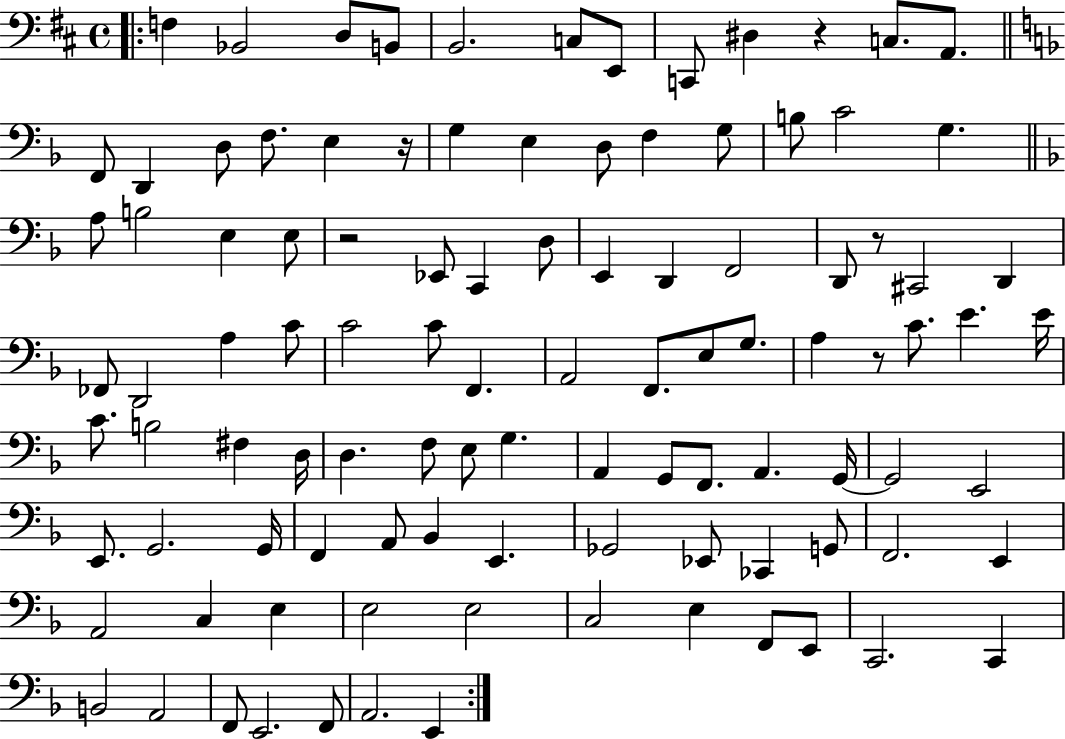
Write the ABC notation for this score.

X:1
T:
M:C
L:1/8
K:D clef=bass
|: =F,2 _B,,4 D, =B,, | B,,6 =C, E,, | =C,, ^D,2 z2 =C,3/2 A,,3/2 ||
K:F clef=bass
F,, D,,2 D, F,3/2 E,2 z/2 | G,2 E,2 D, F,2 G, | =B, C4 G,3 ||
K:Dm clef=bass
A, =B,4 E,2 E, | z4 _E,, C,,2 D, | E,,2 D,,2 F,,4 | D,, z ^C,,4 D,,2 |
_F,, D,,4 A,2 C | C4 C F,,3 | A,,4 F,,3/2 E, G,3/2 | A,2 z C3/2 E3 E/2 |
C3/2 =B,4 ^F,2 D,/2 | D,3 F, E, G,3 | A,,2 G,, F,,3/2 A,,3 G,,/2- | G,,4 E,,4 |
E,,3/2 G,,6 G,,/2 | F,,2 A,, B,,2 E,,3 | _G,,4 _E,, _C,,2 =G,, | F,,6 E,,2 |
A,,4 C,2 E,2 | E,4 E,4 | C,4 E,2 F,, E,, | C,,6 C,,2 |
=B,,4 A,,4 | F,, E,,6 F,, | A,,6 E,,2 :|